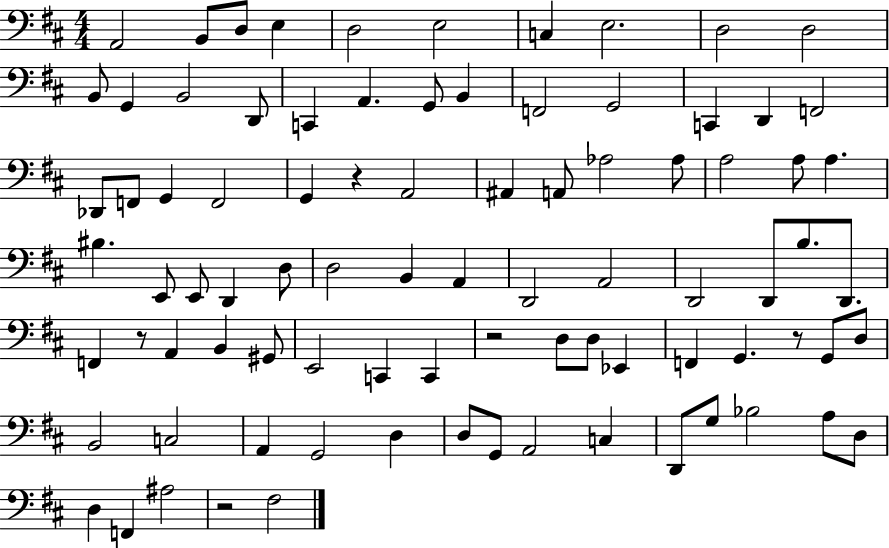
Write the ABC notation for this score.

X:1
T:
M:4/4
L:1/8
K:D clef=bass
A,,4 B,, D, E,2 | D,4 E,4 | =C,2 E,6 | D,4 D,4 |
B,, G,,2 B,,4 D,, | =C,,2 A,,3 G,, B,,2 | =F,,4 G,,4 | =C,,2 D,,2 =F,,4 |
_D,, =F,, G,,2 =F,,4 | G,,2 z2 A,,4 | ^A,,2 =A,, _A,4 _A, | A,4 A, A,3 |
^B,3 E,, E,, D,,2 D, | D,4 B,,2 A,,2 | D,,4 A,,4 | D,,4 D,, B,3/2 D,,3/2 |
=F,,2 z A,,2 B,,2 ^G,, | E,,4 =C,,2 =C,,2 | z4 D, D, _E,,2 | =F,,2 G,,3 z G,, D, |
B,,4 =C,4 | A,,2 G,,4 D,2 | D, G,, A,,4 =C,2 | D,, G, _B,4 A, D, |
D,2 =F,,2 ^A,4 | z4 F,4 |]